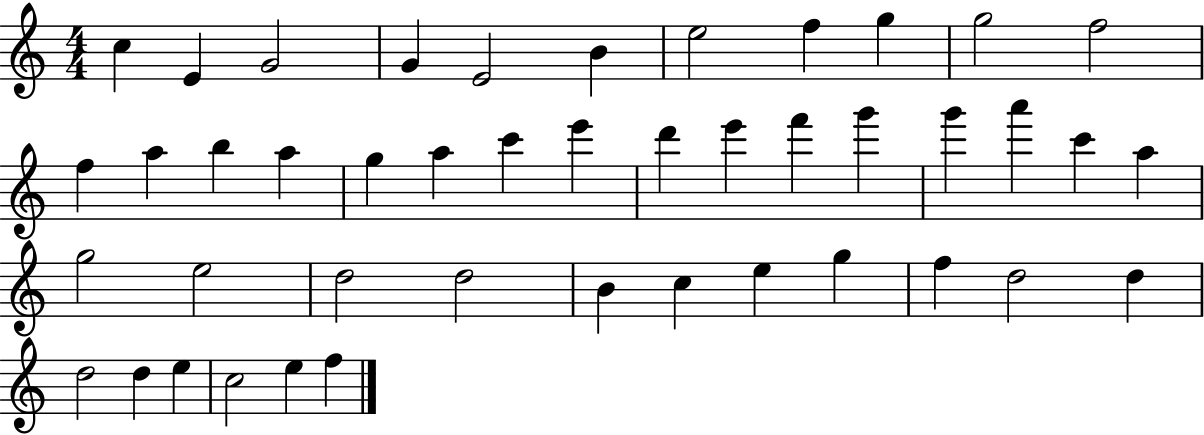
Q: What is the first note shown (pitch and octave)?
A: C5